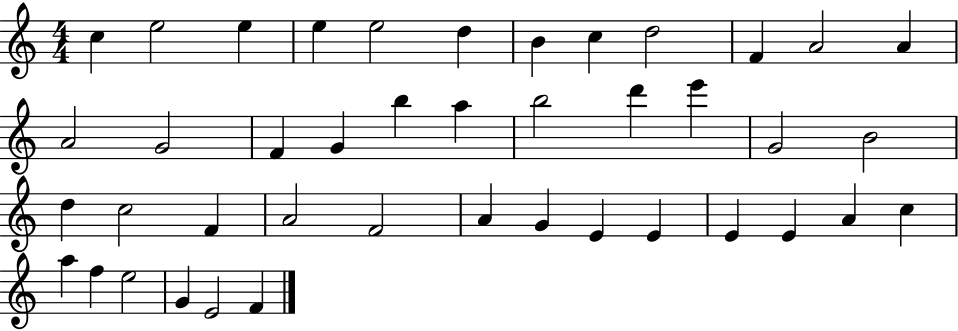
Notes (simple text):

C5/q E5/h E5/q E5/q E5/h D5/q B4/q C5/q D5/h F4/q A4/h A4/q A4/h G4/h F4/q G4/q B5/q A5/q B5/h D6/q E6/q G4/h B4/h D5/q C5/h F4/q A4/h F4/h A4/q G4/q E4/q E4/q E4/q E4/q A4/q C5/q A5/q F5/q E5/h G4/q E4/h F4/q